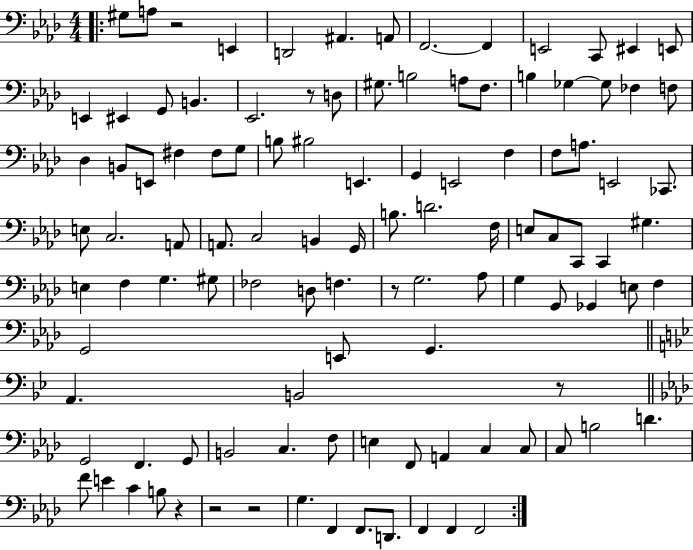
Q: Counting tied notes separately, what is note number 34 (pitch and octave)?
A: B3